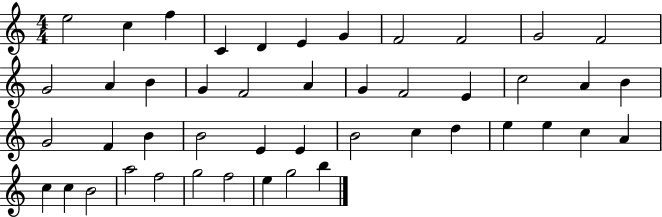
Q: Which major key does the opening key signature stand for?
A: C major